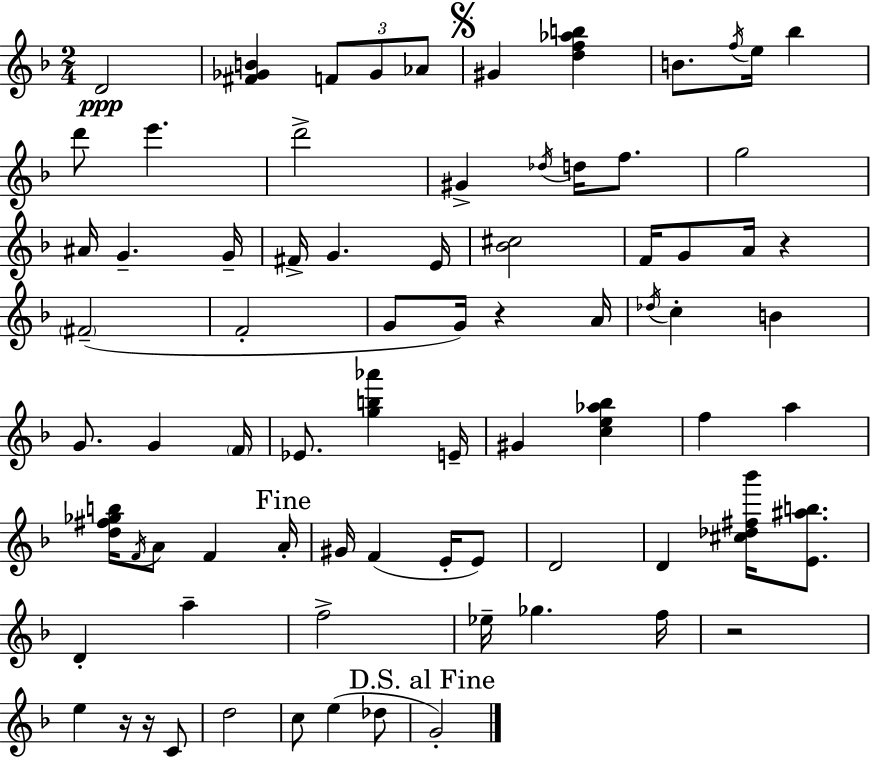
D4/h [F#4,Gb4,B4]/q 3(F4/e Gb4/e Ab4/e) G#4/q [D5,F5,Ab5,B5]/q B4/e. {F5/s} E5/s Bb5/q D6/e E6/q. D6/h G#4/q {Db5/s} D5/s F5/e. G5/h A#4/s G4/q. G4/s F#4/s G4/q. E4/s [Bb4,C#5]/h F4/s G4/e A4/s R/q F#4/h F4/h G4/e G4/s R/q A4/s {Db5/s} C5/q B4/q G4/e. G4/q F4/s Eb4/e. [G5,B5,Ab6]/q E4/s G#4/q [C5,E5,Ab5,Bb5]/q F5/q A5/q [D5,F#5,Gb5,B5]/s {F4/s} A4/e F4/q A4/s G#4/s F4/q E4/s E4/e D4/h D4/q [C#5,Db5,F#5,Bb6]/s [E4,A#5,B5]/e. D4/q A5/q F5/h Eb5/s Gb5/q. F5/s R/h E5/q R/s R/s C4/e D5/h C5/e E5/q Db5/e G4/h